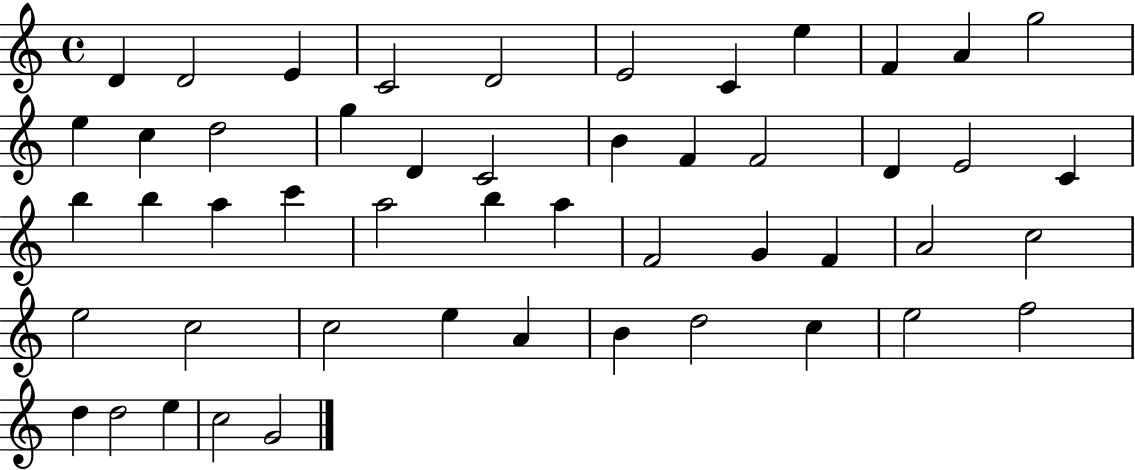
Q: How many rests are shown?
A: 0